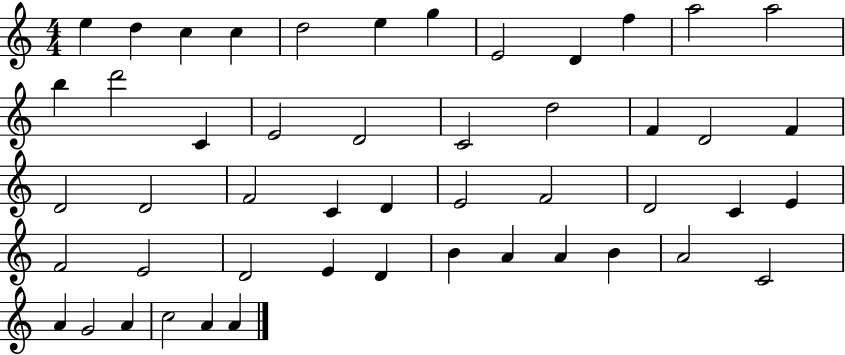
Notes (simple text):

E5/q D5/q C5/q C5/q D5/h E5/q G5/q E4/h D4/q F5/q A5/h A5/h B5/q D6/h C4/q E4/h D4/h C4/h D5/h F4/q D4/h F4/q D4/h D4/h F4/h C4/q D4/q E4/h F4/h D4/h C4/q E4/q F4/h E4/h D4/h E4/q D4/q B4/q A4/q A4/q B4/q A4/h C4/h A4/q G4/h A4/q C5/h A4/q A4/q